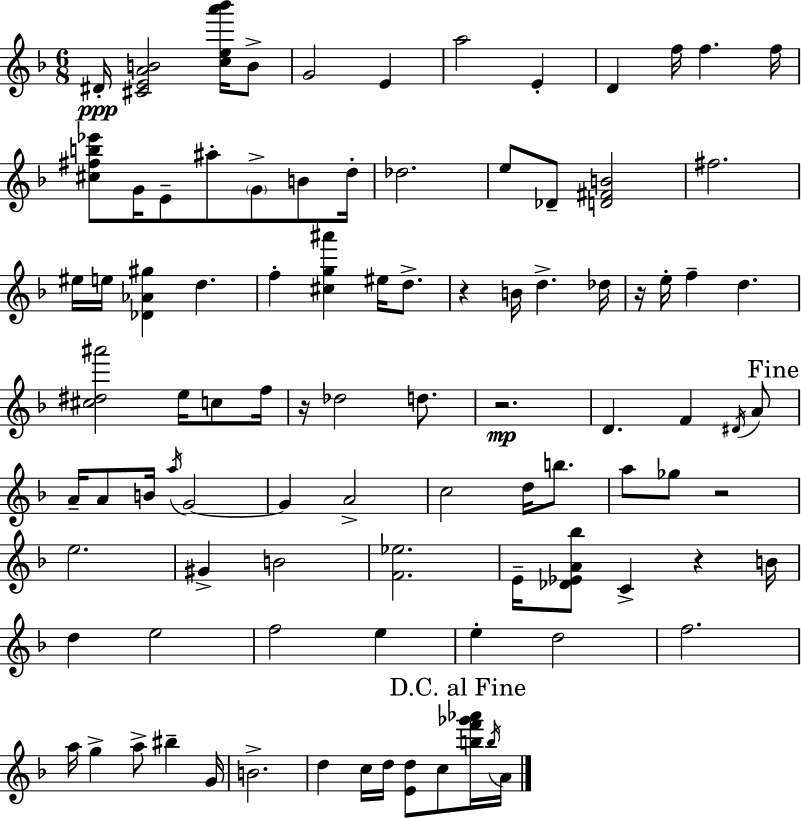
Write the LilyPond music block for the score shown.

{
  \clef treble
  \numericTimeSignature
  \time 6/8
  \key d \minor
  dis'16-.\ppp <cis' e' a' b'>2 <c'' e'' a''' bes'''>16 b'8-> | g'2 e'4 | a''2 e'4-. | d'4 f''16 f''4. f''16 | \break <cis'' fis'' b'' ees'''>8 g'16 e'8-- ais''8-. \parenthesize g'8-> b'8 d''16-. | des''2. | e''8 des'8-- <d' fis' b'>2 | fis''2. | \break eis''16 e''16 <des' aes' gis''>4 d''4. | f''4-. <cis'' g'' ais'''>4 eis''16 d''8.-> | r4 b'16 d''4.-> des''16 | r16 e''16-. f''4-- d''4. | \break <cis'' dis'' ais'''>2 e''16 c''8 f''16 | r16 des''2 d''8. | r2.\mp | d'4. f'4 \acciaccatura { dis'16 } a'8 | \break \once \override Score.RehearsalMark.break-visibility = #begin-of-line-invisible \once \override Score.RehearsalMark.self-alignment-X = #RIGHT \mark "Fine" a'16-- a'8 b'16 \acciaccatura { a''16 } g'2~ | g'4 a'2-> | c''2 d''16 b''8. | a''8 ges''8 r2 | \break e''2. | gis'4-> b'2 | <f' ees''>2. | e'16-- <des' ees' a' bes''>8 c'4-> r4 b'16 | \break d''4 e''2 | f''2 e''4 | e''4-. d''2 | f''2. | \break a''16 g''4-> a''8-> bis''4-- g'16 | b'2.-> | d''4 c''16 d''16 <e' d''>8 c''8 <b'' f''' ges''' aes'''>16 \acciaccatura { b''16 } a'16 | \once \override Score.RehearsalMark.break-visibility = #begin-of-line-invisible \once \override Score.RehearsalMark.self-alignment-X = #RIGHT \mark "D.C. al Fine" \bar "|."
}